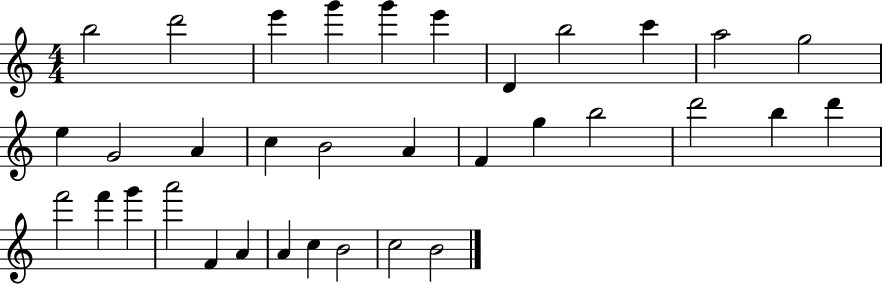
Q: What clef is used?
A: treble